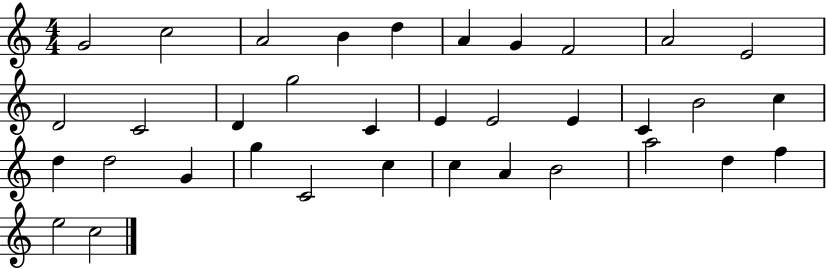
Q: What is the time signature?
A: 4/4